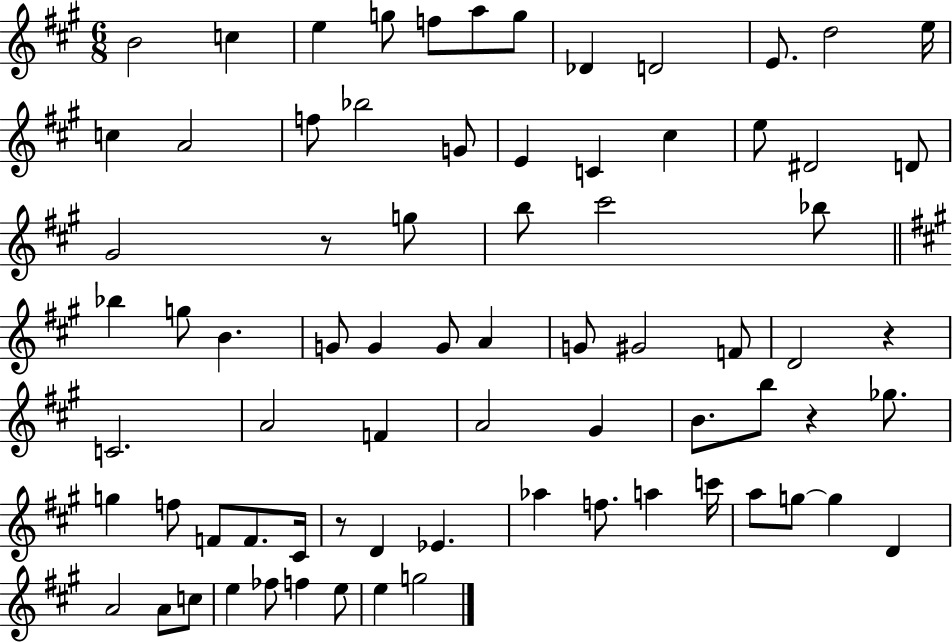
{
  \clef treble
  \numericTimeSignature
  \time 6/8
  \key a \major
  b'2 c''4 | e''4 g''8 f''8 a''8 g''8 | des'4 d'2 | e'8. d''2 e''16 | \break c''4 a'2 | f''8 bes''2 g'8 | e'4 c'4 cis''4 | e''8 dis'2 d'8 | \break gis'2 r8 g''8 | b''8 cis'''2 bes''8 | \bar "||" \break \key a \major bes''4 g''8 b'4. | g'8 g'4 g'8 a'4 | g'8 gis'2 f'8 | d'2 r4 | \break c'2. | a'2 f'4 | a'2 gis'4 | b'8. b''8 r4 ges''8. | \break g''4 f''8 f'8 f'8. cis'16 | r8 d'4 ees'4. | aes''4 f''8. a''4 c'''16 | a''8 g''8~ g''4 d'4 | \break a'2 a'8 c''8 | e''4 fes''8 f''4 e''8 | e''4 g''2 | \bar "|."
}